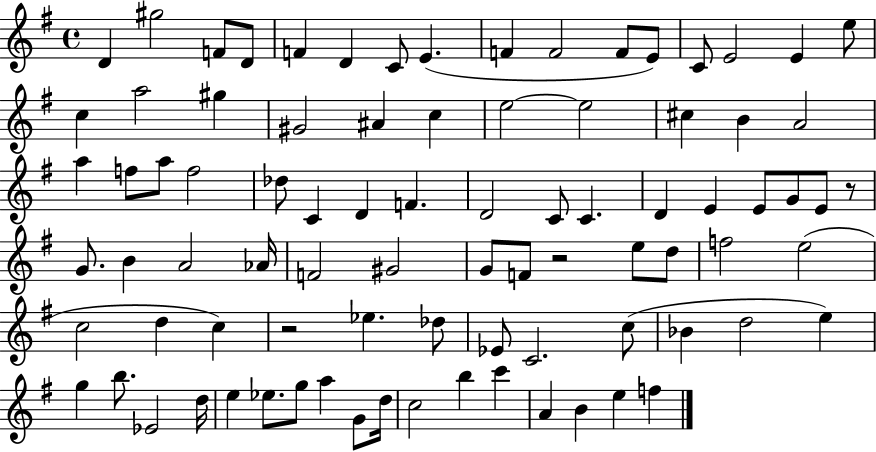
D4/q G#5/h F4/e D4/e F4/q D4/q C4/e E4/q. F4/q F4/h F4/e E4/e C4/e E4/h E4/q E5/e C5/q A5/h G#5/q G#4/h A#4/q C5/q E5/h E5/h C#5/q B4/q A4/h A5/q F5/e A5/e F5/h Db5/e C4/q D4/q F4/q. D4/h C4/e C4/q. D4/q E4/q E4/e G4/e E4/e R/e G4/e. B4/q A4/h Ab4/s F4/h G#4/h G4/e F4/e R/h E5/e D5/e F5/h E5/h C5/h D5/q C5/q R/h Eb5/q. Db5/e Eb4/e C4/h. C5/e Bb4/q D5/h E5/q G5/q B5/e. Eb4/h D5/s E5/q Eb5/e. G5/e A5/q G4/e D5/s C5/h B5/q C6/q A4/q B4/q E5/q F5/q